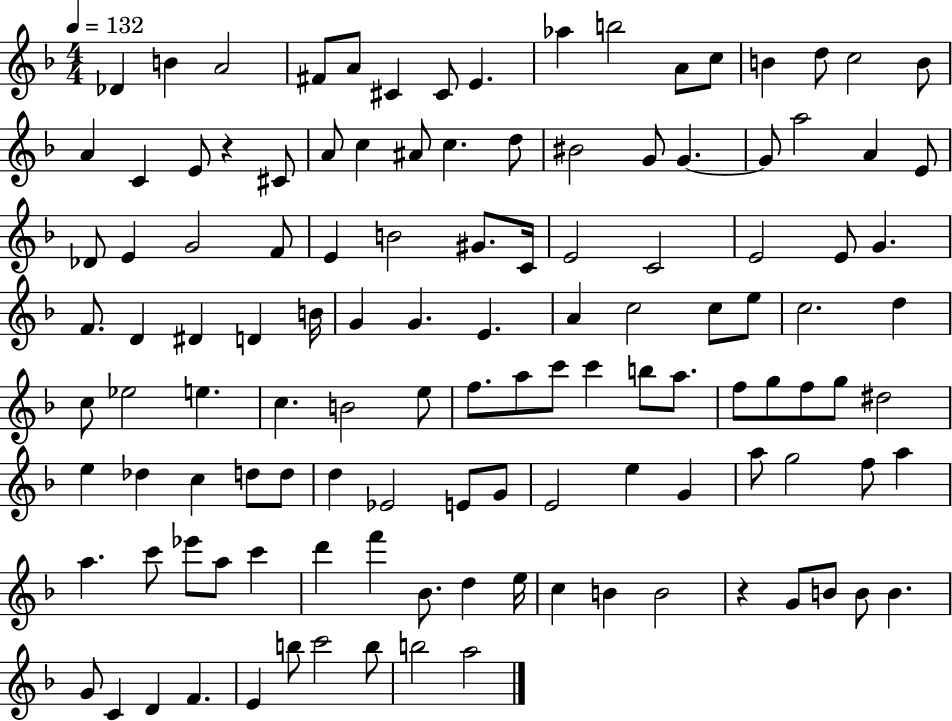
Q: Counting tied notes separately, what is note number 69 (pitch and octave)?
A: C6